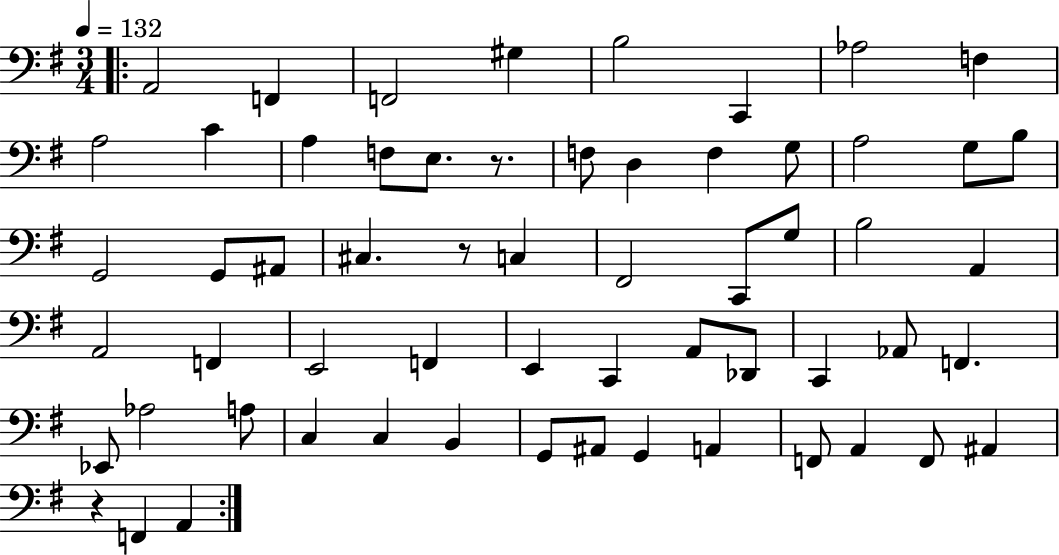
{
  \clef bass
  \numericTimeSignature
  \time 3/4
  \key g \major
  \tempo 4 = 132
  \repeat volta 2 { \bar ".|:" a,2 f,4 | f,2 gis4 | b2 c,4 | aes2 f4 | \break a2 c'4 | a4 f8 e8. r8. | f8 d4 f4 g8 | a2 g8 b8 | \break g,2 g,8 ais,8 | cis4. r8 c4 | fis,2 c,8 g8 | b2 a,4 | \break a,2 f,4 | e,2 f,4 | e,4 c,4 a,8 des,8 | c,4 aes,8 f,4. | \break ees,8 aes2 a8 | c4 c4 b,4 | g,8 ais,8 g,4 a,4 | f,8 a,4 f,8 ais,4 | \break r4 f,4 a,4 | }
}